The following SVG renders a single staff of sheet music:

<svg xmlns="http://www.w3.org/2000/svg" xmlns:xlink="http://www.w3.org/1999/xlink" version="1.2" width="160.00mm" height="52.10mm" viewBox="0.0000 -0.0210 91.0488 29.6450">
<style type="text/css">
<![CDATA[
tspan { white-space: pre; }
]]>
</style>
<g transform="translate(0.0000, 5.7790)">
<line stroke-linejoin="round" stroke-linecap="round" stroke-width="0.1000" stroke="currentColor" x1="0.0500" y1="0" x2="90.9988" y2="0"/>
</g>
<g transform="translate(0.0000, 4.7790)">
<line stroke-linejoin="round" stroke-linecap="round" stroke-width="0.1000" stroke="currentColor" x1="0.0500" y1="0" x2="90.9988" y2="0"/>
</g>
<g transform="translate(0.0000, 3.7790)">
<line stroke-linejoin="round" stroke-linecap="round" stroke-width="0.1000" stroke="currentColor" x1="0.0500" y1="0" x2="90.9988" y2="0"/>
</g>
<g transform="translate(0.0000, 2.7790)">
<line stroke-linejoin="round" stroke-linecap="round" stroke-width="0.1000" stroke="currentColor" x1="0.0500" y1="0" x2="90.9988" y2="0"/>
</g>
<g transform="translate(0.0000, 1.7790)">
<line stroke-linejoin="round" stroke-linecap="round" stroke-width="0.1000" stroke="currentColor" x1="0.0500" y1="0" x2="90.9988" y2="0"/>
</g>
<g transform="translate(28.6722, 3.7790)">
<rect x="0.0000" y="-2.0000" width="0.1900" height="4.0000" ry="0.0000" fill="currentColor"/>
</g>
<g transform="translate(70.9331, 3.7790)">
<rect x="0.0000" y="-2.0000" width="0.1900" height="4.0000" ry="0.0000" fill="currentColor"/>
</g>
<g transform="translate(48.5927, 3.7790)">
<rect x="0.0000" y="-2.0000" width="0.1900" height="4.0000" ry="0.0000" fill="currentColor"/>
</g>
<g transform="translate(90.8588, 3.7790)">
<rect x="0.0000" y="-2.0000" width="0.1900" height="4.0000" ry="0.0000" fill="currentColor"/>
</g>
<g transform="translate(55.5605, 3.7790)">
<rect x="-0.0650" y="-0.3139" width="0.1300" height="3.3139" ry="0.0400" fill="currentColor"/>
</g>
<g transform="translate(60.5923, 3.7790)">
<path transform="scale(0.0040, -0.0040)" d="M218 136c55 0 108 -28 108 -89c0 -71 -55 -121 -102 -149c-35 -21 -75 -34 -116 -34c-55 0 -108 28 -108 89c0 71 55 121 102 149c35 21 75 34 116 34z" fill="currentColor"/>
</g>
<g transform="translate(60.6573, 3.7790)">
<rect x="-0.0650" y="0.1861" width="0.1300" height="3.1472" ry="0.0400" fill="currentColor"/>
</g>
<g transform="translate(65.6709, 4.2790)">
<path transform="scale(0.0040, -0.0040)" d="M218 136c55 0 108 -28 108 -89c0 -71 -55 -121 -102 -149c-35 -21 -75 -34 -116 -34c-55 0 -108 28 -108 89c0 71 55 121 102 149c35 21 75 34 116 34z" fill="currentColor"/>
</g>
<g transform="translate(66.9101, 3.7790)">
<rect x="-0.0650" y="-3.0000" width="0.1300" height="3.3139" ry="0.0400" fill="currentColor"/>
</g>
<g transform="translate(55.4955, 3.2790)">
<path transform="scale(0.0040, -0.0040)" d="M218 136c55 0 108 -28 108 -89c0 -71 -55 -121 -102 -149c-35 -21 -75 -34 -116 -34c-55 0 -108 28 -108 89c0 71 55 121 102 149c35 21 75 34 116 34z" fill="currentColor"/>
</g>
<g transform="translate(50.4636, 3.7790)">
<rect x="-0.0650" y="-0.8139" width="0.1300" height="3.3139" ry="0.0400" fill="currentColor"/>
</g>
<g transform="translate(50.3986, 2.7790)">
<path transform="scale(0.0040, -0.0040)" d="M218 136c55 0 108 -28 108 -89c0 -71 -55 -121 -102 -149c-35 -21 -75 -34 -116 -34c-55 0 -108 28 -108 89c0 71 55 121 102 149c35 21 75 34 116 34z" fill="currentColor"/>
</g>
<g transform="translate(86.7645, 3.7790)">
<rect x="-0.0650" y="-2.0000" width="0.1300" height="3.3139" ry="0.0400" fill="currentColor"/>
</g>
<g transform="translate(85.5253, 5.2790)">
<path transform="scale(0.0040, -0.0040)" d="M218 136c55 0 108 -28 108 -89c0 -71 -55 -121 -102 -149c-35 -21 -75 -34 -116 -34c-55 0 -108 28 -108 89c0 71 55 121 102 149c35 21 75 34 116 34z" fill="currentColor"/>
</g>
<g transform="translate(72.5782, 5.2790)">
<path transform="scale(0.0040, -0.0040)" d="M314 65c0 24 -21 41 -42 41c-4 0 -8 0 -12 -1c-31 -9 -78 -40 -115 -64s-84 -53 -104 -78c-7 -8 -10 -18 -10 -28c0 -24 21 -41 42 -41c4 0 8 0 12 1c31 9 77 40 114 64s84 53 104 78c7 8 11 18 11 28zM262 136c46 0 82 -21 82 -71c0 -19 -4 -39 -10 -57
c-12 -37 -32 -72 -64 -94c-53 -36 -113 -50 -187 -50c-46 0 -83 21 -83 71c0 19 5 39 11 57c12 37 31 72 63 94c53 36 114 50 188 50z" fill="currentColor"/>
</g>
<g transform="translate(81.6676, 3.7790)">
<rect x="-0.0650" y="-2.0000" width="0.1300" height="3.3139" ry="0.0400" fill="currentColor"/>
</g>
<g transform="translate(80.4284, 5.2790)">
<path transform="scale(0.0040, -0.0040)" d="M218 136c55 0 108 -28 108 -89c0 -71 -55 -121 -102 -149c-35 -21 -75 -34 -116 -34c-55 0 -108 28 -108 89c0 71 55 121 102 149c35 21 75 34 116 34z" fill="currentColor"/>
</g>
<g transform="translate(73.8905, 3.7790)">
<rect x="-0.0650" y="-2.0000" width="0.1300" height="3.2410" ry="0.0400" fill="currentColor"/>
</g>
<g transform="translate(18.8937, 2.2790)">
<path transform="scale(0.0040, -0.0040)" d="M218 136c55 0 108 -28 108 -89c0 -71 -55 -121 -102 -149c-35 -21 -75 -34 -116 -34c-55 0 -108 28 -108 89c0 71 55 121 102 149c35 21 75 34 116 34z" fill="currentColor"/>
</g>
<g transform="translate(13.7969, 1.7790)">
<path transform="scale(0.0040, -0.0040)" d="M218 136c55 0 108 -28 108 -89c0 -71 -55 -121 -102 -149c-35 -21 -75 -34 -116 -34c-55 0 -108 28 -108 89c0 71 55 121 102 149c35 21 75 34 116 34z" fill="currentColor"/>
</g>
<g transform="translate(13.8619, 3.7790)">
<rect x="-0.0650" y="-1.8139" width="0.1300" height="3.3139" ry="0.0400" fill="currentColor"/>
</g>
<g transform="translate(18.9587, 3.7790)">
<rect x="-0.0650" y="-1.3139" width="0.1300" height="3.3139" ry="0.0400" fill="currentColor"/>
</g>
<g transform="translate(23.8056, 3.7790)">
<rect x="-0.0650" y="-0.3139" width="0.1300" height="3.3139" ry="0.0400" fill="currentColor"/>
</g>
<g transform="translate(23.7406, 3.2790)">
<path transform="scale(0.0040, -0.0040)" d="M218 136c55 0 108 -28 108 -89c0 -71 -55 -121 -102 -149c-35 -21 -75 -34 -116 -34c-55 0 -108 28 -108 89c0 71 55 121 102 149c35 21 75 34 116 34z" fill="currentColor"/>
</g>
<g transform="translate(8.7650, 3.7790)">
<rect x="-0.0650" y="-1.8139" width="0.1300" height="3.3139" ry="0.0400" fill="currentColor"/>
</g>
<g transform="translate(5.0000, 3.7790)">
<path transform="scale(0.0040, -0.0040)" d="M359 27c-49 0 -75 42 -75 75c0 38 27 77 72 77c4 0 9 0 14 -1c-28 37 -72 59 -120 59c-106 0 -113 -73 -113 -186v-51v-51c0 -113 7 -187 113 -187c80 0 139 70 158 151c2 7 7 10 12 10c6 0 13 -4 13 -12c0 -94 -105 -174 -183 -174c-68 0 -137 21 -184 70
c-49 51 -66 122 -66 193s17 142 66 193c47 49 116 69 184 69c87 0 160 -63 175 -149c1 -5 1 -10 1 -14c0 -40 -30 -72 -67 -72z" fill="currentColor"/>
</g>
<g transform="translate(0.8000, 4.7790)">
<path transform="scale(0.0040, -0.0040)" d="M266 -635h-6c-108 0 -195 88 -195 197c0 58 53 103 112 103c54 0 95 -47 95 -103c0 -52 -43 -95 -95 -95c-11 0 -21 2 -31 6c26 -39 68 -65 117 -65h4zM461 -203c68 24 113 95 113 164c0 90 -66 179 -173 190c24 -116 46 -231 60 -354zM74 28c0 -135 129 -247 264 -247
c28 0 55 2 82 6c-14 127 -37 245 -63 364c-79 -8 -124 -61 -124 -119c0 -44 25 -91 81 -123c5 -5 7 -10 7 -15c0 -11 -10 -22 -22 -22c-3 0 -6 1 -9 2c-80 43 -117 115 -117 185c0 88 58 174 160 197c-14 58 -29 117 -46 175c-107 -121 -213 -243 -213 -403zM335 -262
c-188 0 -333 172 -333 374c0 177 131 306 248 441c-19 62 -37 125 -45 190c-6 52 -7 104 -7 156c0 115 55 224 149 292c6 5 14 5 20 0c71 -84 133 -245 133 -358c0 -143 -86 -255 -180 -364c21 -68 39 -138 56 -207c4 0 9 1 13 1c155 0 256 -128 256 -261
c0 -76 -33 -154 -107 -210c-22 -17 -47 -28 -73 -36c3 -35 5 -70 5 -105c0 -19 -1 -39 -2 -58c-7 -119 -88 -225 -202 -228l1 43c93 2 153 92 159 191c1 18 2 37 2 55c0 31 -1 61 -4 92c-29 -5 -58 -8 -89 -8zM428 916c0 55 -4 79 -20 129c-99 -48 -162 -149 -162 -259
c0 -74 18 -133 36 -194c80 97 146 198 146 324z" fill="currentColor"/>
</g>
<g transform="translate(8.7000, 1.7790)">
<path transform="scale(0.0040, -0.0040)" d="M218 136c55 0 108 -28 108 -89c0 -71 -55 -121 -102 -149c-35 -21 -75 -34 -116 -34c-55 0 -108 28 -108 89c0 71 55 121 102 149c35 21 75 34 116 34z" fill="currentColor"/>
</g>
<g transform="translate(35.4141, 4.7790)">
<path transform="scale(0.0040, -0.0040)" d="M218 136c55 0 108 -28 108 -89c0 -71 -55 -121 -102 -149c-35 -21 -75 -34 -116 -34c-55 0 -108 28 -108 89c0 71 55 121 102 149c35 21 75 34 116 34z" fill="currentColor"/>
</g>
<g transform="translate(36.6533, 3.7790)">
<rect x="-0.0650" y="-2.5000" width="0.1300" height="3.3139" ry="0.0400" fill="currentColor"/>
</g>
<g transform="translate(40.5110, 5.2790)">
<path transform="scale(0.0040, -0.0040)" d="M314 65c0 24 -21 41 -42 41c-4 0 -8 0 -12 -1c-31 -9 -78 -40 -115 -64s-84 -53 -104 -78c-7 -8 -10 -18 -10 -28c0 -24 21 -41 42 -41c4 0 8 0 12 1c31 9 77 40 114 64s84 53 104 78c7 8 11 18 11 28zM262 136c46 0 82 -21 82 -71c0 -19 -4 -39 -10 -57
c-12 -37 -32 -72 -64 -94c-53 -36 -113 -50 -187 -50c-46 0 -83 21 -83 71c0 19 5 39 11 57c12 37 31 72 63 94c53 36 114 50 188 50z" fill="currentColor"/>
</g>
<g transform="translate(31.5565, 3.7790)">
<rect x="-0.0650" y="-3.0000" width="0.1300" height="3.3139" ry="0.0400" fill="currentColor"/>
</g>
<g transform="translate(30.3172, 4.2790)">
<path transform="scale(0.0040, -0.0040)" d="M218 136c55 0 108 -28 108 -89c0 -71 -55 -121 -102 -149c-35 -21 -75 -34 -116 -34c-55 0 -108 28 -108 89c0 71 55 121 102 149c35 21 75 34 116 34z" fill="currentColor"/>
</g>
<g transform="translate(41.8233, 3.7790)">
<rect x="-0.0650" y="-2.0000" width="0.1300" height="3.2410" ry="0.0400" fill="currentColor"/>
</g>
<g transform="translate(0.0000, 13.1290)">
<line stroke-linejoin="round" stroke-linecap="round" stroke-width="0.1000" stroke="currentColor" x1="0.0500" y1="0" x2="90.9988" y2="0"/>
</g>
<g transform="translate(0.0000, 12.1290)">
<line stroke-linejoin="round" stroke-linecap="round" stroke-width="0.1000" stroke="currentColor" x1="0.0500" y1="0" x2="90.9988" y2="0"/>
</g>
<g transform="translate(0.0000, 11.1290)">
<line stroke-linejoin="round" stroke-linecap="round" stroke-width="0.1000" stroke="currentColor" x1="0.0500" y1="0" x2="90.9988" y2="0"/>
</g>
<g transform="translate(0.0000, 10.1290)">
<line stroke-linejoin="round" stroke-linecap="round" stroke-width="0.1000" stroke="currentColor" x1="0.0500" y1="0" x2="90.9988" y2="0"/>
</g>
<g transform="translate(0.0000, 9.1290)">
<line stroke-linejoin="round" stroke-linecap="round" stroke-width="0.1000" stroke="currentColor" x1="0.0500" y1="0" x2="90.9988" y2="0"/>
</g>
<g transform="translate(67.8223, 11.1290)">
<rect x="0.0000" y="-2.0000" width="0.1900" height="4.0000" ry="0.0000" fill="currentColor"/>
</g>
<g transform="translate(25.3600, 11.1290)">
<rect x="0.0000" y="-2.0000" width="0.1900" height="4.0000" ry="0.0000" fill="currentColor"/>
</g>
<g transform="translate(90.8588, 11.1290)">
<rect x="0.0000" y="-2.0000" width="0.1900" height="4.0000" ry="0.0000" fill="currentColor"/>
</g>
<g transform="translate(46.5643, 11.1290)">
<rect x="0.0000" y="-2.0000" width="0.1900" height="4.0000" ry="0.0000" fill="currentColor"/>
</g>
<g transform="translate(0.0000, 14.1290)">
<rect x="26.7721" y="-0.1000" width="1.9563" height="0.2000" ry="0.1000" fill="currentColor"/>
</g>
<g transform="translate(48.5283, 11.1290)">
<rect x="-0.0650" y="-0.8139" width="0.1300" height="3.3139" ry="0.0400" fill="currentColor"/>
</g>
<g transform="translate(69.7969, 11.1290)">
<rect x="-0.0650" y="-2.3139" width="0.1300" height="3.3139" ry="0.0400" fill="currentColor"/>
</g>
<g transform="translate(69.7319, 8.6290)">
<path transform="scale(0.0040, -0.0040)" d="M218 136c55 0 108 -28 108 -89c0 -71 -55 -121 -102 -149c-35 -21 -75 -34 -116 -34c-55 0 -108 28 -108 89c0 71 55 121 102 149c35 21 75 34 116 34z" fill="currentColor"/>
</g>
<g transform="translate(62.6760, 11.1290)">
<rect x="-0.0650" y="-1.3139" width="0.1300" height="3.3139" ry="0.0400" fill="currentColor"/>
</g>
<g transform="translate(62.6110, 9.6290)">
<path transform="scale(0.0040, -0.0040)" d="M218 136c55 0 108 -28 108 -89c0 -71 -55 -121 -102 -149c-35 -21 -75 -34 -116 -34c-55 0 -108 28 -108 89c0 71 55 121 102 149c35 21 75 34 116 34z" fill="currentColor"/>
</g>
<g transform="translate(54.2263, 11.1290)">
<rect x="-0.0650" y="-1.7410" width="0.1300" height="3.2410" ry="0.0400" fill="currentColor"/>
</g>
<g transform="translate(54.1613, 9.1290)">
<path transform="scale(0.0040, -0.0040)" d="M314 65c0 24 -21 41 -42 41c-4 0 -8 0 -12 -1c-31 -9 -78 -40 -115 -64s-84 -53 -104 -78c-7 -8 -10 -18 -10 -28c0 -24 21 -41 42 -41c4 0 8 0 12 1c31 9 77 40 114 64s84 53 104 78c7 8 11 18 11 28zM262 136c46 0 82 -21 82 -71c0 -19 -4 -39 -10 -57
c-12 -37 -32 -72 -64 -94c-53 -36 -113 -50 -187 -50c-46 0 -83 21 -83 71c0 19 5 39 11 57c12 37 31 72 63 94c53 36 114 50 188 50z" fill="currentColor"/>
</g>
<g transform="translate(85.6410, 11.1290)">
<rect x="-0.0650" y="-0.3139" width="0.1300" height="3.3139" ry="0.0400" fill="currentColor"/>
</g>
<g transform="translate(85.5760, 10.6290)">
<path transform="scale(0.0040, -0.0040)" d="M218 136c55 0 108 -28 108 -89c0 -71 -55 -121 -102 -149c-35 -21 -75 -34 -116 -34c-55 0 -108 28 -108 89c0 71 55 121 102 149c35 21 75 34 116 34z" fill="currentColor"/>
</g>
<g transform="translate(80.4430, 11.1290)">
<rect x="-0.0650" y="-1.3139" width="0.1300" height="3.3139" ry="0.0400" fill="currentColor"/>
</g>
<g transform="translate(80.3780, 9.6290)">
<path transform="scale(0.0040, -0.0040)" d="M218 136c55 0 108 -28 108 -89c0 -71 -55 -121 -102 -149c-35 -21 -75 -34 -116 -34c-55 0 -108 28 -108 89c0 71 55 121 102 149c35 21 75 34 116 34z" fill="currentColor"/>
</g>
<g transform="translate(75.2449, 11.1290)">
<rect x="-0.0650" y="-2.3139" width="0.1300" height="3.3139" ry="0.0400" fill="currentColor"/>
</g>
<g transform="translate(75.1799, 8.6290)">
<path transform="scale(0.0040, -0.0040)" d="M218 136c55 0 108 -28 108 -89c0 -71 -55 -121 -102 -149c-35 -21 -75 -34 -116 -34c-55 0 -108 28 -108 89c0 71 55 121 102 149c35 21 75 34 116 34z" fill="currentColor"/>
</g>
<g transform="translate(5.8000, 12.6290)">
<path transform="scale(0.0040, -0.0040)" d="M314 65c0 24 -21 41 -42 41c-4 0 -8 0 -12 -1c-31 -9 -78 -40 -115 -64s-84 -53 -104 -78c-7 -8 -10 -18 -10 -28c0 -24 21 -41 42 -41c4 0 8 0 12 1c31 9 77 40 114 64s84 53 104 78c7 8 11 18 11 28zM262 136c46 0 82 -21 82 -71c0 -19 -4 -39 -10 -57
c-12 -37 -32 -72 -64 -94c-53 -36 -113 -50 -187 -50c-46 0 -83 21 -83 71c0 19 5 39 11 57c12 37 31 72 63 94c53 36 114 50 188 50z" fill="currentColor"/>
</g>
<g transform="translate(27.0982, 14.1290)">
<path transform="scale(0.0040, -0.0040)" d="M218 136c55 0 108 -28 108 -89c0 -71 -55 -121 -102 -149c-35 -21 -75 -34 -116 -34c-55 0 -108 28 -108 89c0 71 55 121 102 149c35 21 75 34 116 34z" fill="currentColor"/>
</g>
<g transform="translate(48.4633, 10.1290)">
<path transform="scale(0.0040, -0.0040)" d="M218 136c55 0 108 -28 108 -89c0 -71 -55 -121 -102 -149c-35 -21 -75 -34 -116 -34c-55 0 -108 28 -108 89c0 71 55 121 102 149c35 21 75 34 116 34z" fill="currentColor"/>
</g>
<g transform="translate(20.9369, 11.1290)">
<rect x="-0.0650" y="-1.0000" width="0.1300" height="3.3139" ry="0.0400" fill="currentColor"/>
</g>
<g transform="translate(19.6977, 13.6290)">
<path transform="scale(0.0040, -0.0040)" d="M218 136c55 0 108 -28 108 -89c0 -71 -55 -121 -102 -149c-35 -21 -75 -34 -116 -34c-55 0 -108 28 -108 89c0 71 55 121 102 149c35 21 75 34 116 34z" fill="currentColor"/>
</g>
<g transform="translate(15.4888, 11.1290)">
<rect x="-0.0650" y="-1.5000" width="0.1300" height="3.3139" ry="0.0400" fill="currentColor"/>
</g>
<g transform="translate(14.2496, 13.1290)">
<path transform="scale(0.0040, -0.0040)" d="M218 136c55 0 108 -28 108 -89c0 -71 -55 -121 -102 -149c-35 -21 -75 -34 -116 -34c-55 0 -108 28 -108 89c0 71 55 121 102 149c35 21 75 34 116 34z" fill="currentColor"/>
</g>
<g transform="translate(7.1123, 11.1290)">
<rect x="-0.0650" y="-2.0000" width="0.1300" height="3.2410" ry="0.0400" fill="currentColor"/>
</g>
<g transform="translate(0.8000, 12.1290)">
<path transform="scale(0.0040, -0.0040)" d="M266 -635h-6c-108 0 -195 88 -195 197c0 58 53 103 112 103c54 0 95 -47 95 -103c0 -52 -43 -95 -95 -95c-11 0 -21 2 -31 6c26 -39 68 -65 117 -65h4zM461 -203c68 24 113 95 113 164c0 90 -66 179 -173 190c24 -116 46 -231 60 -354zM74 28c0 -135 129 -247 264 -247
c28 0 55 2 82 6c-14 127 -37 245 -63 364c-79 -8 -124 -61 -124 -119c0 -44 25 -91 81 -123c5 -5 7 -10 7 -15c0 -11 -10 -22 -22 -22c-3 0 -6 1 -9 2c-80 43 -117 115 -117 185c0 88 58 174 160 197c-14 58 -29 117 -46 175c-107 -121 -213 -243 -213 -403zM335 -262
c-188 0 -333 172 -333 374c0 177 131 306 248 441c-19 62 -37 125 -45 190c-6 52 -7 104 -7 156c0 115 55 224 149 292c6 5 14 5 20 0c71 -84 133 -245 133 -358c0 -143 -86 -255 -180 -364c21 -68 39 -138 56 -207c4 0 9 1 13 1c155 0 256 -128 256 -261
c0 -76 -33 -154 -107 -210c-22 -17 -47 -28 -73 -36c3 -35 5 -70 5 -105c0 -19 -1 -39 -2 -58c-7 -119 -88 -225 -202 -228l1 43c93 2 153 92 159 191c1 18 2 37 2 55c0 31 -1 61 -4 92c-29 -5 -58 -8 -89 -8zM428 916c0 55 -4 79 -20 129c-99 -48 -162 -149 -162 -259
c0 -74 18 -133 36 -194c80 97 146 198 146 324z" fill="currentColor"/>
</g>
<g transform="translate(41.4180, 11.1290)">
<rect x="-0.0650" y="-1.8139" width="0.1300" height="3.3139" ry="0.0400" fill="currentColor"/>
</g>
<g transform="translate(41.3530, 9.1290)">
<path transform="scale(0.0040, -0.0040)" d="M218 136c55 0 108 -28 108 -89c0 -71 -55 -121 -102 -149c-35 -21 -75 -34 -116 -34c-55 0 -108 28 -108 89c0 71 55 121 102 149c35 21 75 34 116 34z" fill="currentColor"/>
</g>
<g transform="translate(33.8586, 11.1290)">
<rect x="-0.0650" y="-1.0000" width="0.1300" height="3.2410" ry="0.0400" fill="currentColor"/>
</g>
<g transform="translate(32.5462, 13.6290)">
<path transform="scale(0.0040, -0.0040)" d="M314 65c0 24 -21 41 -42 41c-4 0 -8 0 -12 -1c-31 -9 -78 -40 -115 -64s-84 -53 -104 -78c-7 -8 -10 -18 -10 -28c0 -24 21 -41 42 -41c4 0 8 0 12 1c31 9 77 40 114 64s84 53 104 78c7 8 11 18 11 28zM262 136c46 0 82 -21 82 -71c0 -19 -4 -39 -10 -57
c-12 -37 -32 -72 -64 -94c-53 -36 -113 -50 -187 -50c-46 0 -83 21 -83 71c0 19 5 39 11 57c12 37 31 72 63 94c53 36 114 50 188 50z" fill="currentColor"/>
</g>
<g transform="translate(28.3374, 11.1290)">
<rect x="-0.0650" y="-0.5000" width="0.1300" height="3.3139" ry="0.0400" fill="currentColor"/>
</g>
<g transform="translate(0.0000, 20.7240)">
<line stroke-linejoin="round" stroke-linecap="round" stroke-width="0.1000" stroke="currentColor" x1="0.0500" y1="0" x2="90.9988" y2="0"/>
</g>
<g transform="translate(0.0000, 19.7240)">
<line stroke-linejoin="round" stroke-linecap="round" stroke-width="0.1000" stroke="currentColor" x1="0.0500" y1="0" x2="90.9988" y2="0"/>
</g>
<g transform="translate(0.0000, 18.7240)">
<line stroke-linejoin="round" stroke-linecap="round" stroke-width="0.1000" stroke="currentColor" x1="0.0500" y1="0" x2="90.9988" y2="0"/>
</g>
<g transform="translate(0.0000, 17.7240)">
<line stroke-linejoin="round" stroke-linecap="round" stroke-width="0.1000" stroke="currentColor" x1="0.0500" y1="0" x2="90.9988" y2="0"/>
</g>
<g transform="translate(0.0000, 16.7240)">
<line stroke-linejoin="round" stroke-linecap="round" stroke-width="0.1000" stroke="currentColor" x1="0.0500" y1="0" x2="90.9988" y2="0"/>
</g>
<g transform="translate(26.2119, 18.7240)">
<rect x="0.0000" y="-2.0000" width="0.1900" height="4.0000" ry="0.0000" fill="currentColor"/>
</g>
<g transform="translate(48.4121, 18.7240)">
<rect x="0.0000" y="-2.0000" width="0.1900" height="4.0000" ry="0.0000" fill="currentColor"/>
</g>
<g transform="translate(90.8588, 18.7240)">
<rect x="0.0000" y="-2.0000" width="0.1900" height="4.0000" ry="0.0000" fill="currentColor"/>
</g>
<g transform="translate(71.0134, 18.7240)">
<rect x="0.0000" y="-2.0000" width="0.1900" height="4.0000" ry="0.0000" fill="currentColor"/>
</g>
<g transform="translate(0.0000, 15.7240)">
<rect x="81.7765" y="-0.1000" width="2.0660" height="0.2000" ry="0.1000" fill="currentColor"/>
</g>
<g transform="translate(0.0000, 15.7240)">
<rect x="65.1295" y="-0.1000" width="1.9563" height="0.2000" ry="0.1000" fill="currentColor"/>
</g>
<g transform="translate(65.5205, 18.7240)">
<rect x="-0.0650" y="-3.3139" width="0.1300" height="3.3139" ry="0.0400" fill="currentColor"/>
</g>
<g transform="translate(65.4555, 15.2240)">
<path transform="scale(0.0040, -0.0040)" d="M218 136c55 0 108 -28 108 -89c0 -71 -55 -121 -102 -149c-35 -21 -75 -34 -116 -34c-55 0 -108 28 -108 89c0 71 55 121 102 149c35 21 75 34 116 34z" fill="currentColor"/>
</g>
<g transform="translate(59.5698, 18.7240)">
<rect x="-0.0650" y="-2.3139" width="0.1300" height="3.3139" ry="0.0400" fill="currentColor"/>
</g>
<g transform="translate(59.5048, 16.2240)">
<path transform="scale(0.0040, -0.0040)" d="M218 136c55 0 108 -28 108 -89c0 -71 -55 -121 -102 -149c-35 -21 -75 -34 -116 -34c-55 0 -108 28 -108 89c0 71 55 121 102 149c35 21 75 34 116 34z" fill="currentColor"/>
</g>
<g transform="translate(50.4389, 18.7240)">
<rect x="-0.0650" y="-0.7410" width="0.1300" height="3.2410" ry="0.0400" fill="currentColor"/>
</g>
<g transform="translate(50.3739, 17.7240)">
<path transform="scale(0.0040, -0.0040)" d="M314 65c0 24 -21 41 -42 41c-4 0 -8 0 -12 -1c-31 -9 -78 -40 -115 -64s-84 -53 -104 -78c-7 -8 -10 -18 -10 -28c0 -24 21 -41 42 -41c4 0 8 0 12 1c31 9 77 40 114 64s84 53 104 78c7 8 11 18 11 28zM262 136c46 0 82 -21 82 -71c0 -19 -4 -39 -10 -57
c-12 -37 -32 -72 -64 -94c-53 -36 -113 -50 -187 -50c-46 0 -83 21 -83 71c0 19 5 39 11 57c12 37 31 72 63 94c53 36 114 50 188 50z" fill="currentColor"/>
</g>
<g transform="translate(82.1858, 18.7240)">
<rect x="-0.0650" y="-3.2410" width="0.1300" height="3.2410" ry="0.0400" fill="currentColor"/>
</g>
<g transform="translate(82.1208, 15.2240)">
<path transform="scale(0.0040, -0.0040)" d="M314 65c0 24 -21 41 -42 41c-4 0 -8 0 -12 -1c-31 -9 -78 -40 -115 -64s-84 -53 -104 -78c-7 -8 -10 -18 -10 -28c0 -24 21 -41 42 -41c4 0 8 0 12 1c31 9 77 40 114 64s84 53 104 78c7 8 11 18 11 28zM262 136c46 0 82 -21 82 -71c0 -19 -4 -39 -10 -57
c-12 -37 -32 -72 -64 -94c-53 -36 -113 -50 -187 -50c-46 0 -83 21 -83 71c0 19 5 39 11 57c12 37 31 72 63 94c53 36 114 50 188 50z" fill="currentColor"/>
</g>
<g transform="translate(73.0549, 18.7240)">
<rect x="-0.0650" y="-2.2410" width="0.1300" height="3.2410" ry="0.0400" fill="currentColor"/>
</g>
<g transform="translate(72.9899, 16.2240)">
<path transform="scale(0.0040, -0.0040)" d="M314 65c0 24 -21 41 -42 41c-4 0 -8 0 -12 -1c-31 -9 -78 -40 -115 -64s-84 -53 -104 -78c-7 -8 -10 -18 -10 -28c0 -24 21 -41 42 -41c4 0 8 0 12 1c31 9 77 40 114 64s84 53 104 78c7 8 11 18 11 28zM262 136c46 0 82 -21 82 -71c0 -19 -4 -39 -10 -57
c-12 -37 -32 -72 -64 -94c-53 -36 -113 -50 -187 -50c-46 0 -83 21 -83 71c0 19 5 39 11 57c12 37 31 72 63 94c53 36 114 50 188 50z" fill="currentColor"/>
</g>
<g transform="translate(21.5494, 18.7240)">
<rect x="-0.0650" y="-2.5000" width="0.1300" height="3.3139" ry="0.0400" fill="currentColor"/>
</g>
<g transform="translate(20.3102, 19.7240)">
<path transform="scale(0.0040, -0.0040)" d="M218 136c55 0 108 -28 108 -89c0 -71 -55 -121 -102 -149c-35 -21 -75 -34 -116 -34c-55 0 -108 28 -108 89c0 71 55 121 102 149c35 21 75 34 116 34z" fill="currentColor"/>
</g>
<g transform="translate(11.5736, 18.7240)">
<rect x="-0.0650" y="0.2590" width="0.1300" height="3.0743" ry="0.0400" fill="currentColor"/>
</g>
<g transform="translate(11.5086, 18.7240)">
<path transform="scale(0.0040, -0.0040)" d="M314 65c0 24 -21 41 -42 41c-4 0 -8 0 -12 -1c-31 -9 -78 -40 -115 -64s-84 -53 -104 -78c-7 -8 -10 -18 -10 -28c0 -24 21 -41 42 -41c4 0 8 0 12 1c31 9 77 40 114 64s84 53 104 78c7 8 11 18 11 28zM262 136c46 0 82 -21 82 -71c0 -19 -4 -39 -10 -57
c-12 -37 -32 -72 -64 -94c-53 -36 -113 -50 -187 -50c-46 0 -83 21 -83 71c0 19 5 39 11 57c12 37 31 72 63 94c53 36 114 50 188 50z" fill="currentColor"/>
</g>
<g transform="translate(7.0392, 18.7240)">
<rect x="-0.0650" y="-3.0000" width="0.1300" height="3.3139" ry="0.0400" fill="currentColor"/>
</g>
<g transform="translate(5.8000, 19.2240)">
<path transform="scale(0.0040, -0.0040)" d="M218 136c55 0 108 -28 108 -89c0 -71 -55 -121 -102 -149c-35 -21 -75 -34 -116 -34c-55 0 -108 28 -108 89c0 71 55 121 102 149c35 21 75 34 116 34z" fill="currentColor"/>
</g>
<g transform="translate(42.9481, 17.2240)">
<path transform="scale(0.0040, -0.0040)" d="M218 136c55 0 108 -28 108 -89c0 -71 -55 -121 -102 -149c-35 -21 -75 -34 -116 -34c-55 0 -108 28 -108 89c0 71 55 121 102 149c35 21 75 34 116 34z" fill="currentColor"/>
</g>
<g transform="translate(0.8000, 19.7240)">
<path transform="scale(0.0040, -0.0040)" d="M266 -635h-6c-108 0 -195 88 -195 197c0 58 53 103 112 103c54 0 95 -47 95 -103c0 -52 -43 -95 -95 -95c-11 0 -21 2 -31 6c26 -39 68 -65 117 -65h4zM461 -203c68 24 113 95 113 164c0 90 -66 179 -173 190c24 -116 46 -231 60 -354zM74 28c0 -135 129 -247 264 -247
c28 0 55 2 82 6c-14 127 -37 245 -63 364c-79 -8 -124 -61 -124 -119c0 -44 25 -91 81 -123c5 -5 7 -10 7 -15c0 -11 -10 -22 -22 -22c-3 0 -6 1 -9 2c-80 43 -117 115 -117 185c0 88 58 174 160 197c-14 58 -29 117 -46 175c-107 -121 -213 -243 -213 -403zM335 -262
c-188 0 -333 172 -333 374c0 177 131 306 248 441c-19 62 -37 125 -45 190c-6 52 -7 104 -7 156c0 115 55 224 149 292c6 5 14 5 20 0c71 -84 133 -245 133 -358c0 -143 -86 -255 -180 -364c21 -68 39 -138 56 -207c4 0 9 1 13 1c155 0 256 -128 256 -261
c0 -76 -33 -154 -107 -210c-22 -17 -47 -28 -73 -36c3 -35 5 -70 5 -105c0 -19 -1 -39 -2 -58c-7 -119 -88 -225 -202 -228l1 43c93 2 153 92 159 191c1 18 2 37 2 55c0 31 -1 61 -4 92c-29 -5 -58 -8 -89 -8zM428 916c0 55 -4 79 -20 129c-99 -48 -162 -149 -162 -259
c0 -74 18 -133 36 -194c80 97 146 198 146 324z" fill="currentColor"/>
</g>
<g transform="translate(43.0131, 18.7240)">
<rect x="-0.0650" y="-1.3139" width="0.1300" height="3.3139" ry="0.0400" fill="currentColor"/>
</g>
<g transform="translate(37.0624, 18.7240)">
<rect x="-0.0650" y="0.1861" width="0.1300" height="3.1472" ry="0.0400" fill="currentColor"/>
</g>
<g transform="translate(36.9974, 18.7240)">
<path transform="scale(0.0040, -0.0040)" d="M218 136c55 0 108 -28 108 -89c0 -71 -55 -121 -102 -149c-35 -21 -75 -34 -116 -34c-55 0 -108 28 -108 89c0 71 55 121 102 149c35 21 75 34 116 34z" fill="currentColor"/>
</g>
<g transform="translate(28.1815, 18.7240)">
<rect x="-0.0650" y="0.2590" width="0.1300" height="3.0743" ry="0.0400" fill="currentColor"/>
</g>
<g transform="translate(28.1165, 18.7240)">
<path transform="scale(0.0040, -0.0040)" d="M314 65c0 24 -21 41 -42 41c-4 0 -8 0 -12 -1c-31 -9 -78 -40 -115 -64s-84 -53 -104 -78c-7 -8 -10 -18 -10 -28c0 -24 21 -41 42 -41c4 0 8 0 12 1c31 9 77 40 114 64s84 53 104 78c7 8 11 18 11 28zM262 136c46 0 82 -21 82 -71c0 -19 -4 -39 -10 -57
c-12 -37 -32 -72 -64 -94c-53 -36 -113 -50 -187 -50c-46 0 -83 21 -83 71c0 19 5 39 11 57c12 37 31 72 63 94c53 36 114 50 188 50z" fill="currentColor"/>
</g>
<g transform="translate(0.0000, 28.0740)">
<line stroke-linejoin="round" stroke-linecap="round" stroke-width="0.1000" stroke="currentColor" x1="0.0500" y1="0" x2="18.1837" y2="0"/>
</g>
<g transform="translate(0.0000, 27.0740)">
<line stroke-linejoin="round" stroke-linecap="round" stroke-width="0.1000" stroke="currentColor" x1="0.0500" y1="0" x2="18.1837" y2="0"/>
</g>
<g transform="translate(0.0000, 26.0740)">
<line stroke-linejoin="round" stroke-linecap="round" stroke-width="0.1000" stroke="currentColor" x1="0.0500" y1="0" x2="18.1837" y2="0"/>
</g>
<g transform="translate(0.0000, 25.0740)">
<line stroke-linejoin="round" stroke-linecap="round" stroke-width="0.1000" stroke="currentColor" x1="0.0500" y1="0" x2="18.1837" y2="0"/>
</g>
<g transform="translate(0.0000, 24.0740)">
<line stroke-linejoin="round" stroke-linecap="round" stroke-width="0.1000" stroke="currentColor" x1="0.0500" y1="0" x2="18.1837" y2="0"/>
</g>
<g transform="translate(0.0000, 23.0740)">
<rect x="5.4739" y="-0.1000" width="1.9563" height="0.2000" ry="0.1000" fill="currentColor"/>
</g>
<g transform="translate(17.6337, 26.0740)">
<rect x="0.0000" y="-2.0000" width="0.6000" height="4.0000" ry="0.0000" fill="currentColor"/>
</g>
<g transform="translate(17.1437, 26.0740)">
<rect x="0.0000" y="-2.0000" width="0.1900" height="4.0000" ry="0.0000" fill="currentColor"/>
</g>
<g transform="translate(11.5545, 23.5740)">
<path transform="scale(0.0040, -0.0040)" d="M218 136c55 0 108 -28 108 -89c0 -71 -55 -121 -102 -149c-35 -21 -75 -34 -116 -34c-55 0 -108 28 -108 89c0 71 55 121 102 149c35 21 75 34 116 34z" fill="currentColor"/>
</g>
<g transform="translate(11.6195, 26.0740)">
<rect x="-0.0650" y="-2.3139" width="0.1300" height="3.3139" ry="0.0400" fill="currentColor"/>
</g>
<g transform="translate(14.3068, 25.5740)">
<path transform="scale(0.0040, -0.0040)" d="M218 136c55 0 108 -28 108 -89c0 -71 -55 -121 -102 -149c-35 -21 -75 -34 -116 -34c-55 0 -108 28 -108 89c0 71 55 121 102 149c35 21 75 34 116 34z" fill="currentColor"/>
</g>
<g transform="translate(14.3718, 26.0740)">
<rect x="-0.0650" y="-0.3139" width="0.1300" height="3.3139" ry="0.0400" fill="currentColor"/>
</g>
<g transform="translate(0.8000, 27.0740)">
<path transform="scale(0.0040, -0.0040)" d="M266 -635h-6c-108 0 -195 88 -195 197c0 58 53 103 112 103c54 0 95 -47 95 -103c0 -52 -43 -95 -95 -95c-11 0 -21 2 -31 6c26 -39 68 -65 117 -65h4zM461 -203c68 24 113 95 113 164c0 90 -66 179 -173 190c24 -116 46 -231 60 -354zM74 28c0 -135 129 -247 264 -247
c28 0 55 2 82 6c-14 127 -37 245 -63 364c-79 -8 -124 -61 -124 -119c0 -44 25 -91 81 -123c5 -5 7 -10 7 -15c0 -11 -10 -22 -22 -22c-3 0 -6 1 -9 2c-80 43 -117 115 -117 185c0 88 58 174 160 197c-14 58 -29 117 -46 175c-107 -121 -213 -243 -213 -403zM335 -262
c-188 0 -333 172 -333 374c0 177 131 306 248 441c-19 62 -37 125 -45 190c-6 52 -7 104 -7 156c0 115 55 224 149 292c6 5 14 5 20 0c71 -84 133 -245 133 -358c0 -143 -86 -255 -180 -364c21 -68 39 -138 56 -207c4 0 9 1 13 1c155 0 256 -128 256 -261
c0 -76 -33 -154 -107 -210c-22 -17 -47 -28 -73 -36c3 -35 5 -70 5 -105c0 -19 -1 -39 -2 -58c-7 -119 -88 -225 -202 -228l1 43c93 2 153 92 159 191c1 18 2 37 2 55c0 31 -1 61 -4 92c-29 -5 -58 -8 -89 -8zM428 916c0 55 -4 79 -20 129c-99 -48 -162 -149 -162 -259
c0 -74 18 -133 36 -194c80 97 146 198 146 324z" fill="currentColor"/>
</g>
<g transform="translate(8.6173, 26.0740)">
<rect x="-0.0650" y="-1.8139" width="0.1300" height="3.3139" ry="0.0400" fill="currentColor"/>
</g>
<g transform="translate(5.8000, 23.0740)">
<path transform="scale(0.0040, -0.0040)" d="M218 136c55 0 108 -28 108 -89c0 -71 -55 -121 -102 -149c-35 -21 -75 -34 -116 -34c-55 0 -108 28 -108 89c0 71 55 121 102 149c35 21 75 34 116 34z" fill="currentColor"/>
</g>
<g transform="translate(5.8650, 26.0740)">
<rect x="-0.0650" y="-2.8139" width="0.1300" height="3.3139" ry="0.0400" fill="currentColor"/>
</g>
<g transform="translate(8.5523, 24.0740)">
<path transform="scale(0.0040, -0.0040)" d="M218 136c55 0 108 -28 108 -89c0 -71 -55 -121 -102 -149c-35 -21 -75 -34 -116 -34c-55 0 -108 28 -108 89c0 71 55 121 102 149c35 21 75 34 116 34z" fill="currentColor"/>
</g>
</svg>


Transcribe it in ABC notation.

X:1
T:
M:C
L:1/8
K:C
f2 f2 e2 c2 | A2 G2 F4 | d2 c2 B2 A2 | F4 F2 F2 |
F4 E2 D2 | C2 D4 f2 | d2 f4 e2 | g2 g2 e2 c2 |
A2 B4 G2 | B4 B2 e2 | d4 g2 b2 | g4 b4 |
a2 f2 g2 c2 |]